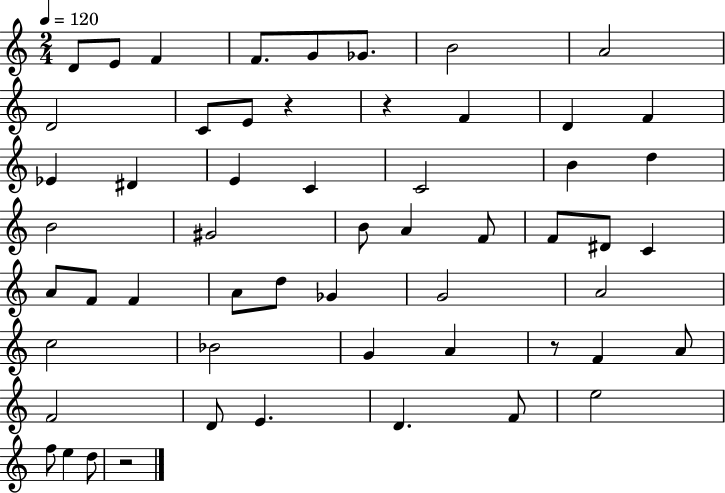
{
  \clef treble
  \numericTimeSignature
  \time 2/4
  \key c \major
  \tempo 4 = 120
  d'8 e'8 f'4 | f'8. g'8 ges'8. | b'2 | a'2 | \break d'2 | c'8 e'8 r4 | r4 f'4 | d'4 f'4 | \break ees'4 dis'4 | e'4 c'4 | c'2 | b'4 d''4 | \break b'2 | gis'2 | b'8 a'4 f'8 | f'8 dis'8 c'4 | \break a'8 f'8 f'4 | a'8 d''8 ges'4 | g'2 | a'2 | \break c''2 | bes'2 | g'4 a'4 | r8 f'4 a'8 | \break f'2 | d'8 e'4. | d'4. f'8 | e''2 | \break f''8 e''4 d''8 | r2 | \bar "|."
}